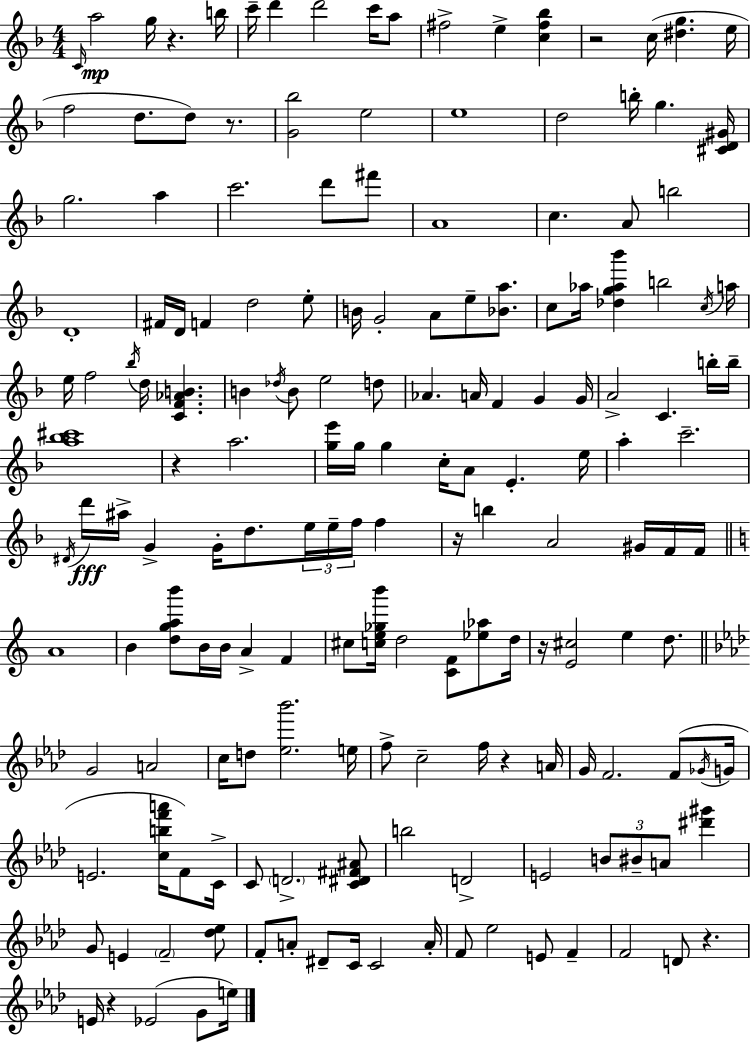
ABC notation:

X:1
T:
M:4/4
L:1/8
K:F
{C/2} !mp!a4 g/2 z3 =b/2 | !tenuto!c'/2 d'2 d'4 c'/2 a | !accent!^f4 !accent!e2 [c^fb]2 | z4 (c/2 [^dg]3 e/2 |
f4 d3/2 d) z3/2 | [Gb]4 e4 | e8 | d4 .=b/2 g3 [^CD^G]/2 |
g6 a2 | c'6 d' ^f' | A8 | c3 A =b4 |
.D8 | ^F/2 D/2 =F2 d4 .e | =B/2 .G4 A !tenuto!e [_Ba]3/2 | c _a/2 [_dg_ab']2 =b4 {/c/2} =a/2 |
e/2 f4 {/b/2} d/2 [CF_A=B]3 | =B2 {/_d/2} =B e4 =d | _A3 =A/2 F2 G2 G/2 | !accent!A4 C3 .=b/2 !tenuto!=b/2 |
[ab^c']8 | z2 a6 | [ge']/2 g/2 g2 .c/2 A .E3 e/2 | .a2 !tenuto!c'6 |
{/^D/2} !fff!=d'/2 !accent!^a/2 !accent!G2 .G/2 =d3/2 (3e/2 !tenuto!e/2 f/2 f2 | z/2 =b2 A4 ^G/2 F/2 F/2 ||
K:C
A8 | B2 [dgab'] B/2 B/2 !accent!A2 F2 | ^c [=ce_gb']/2 d4 [=CF] [_e_a] d/2 | z/2 [E^c]4 e2 d3/2 ||
K:Ab
G4 =A4 | c/2 =d [eb']6 =e/2 | !accent!f !tenuto!c4 f/2 z2 =A/2 | G/2 F6 (F {/_G/2} =G/2 |
=E6 [c=bf'=a']/2 F) !accent!C/2 | C !accent!=D6 [C^D^F^A] | =b4 !accent!=D4 | =E4 (3=B !tenuto!^B =A [^d'^g']2 |
G =E2 !tenuto!F4 [d_e] | .F .=A !tenuto!^D C/2 C4 .=A/2 | F e4 =E !tenuto!F2 | F4 =D z3 |
=E/2 z2 (_E4 G =e/2) |]